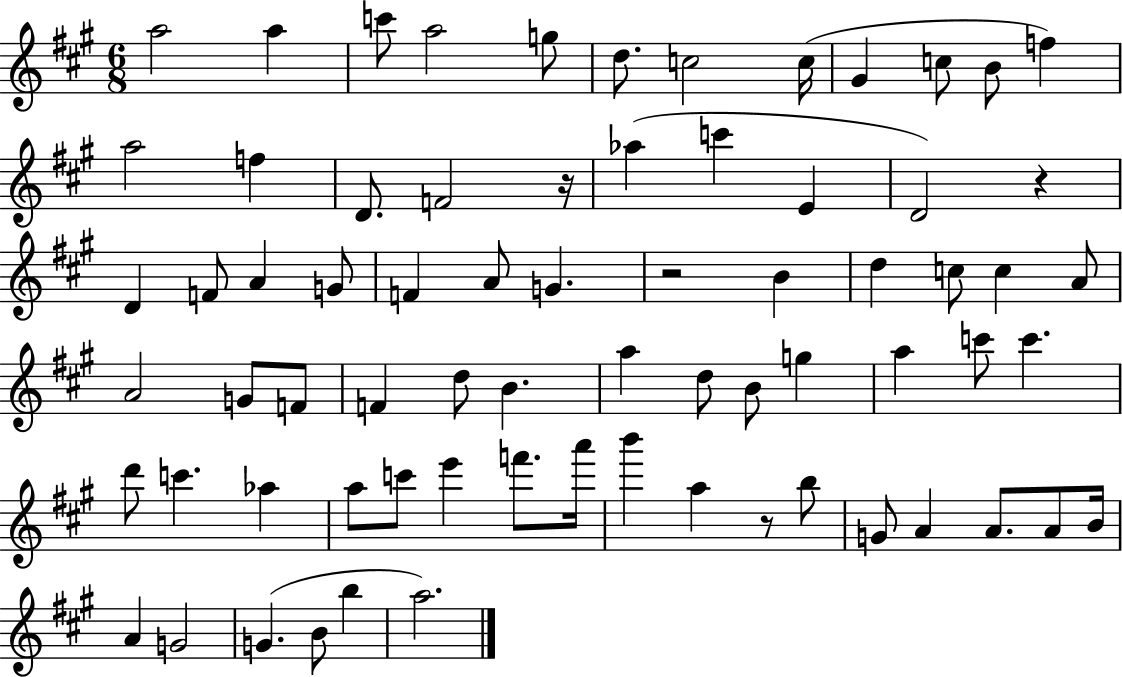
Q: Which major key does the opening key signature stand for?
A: A major